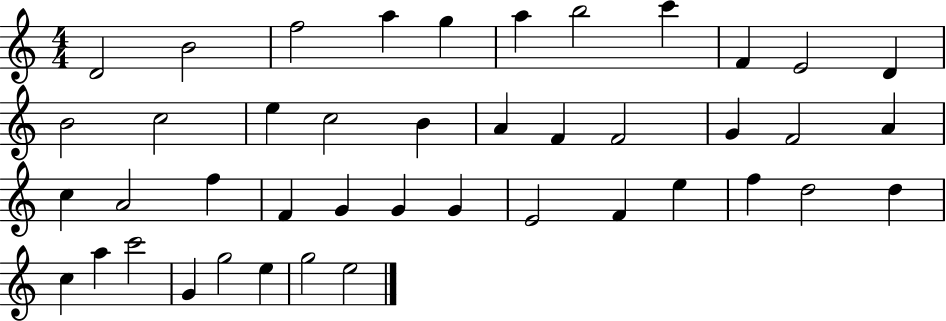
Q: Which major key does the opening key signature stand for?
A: C major